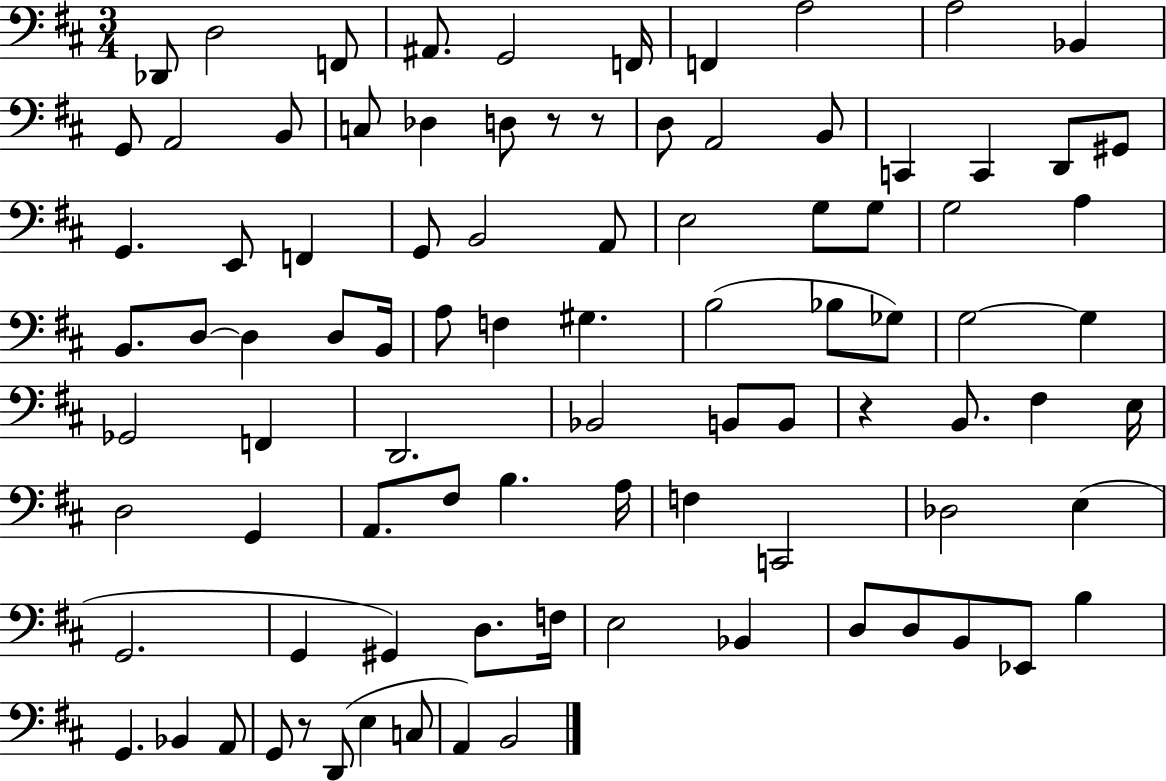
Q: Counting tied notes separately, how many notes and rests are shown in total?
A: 91